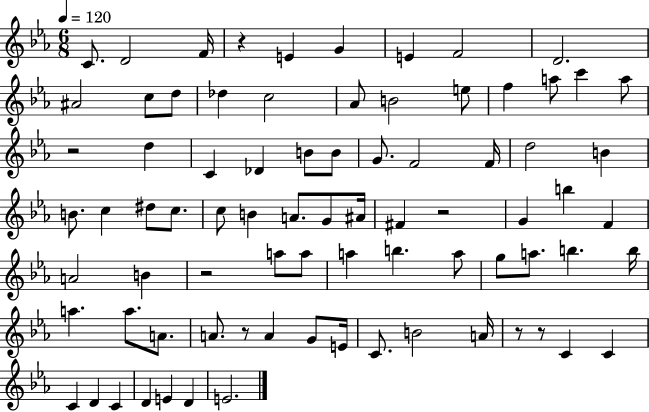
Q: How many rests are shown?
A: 7